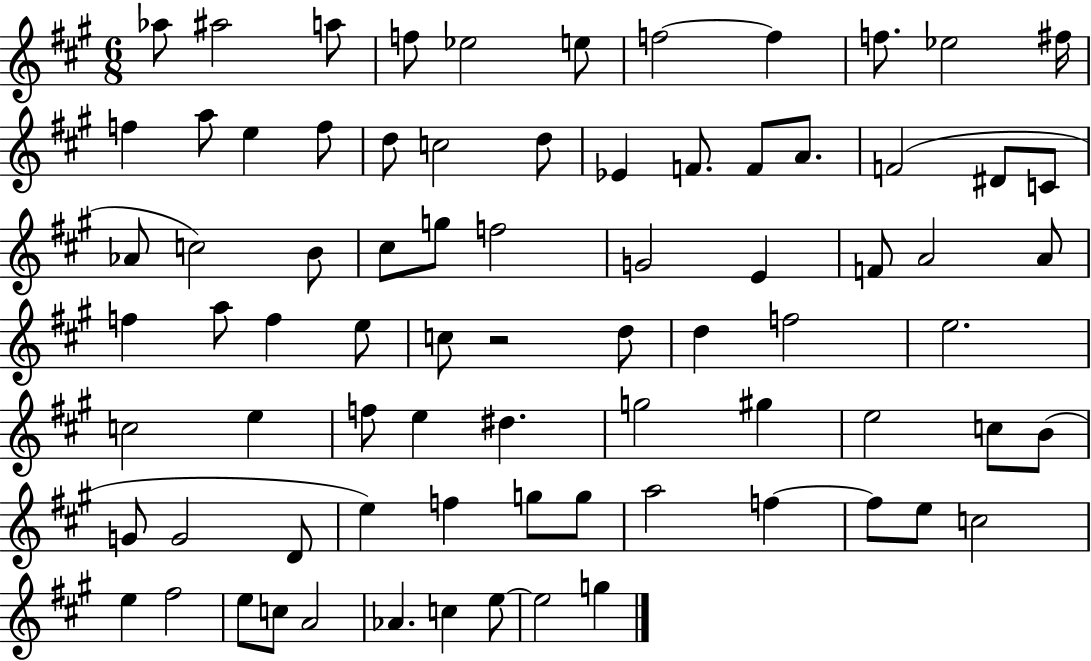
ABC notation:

X:1
T:
M:6/8
L:1/8
K:A
_a ^a4 =a | =f _e4 =e | =f4- =f2 | =f3/2 _e4 ^f/2 |
=f2 a e2 =f | d =c4 d | _E2 =F3/2 =F A3/2 | (=F4 ^D =C |
_A =c4) B | c =g =f4 | =G4 E2 | =F A4 A |
=f2 a =f2 e | =c z4 d | d2 =f4 | e6 |
=c4 e2 | =f e2 ^d3 | =g4 ^g2 | e4 =c (B |
=G =G4 D | e2) =f2 =g =g | a4 =f2- | =f e =c4 |
e2 f4 | e =c A4 | _A3 =c2 e- | e4 =g2 |]